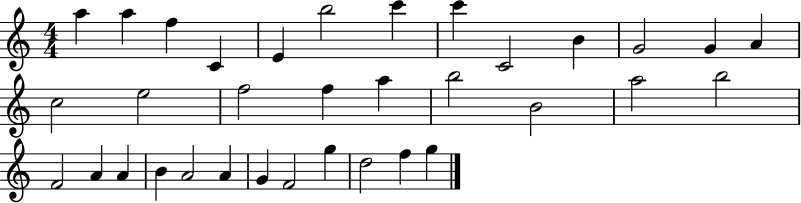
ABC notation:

X:1
T:
M:4/4
L:1/8
K:C
a2 a2 f2 C2 | E2 b4 c'2 | c'2 C4 B2 | G4 G2 A2 |
c4 e4 | f4 f2 a2 | b4 B4 | a4 b4 |
F4 A2 A2 | B2 A4 A2 | G2 F4 g2 | d4 f2 g2 |]